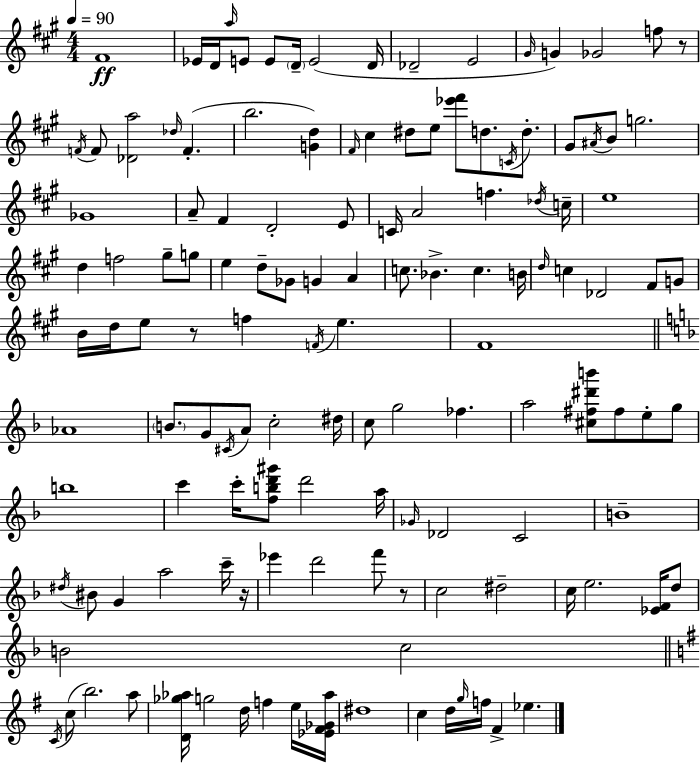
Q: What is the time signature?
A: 4/4